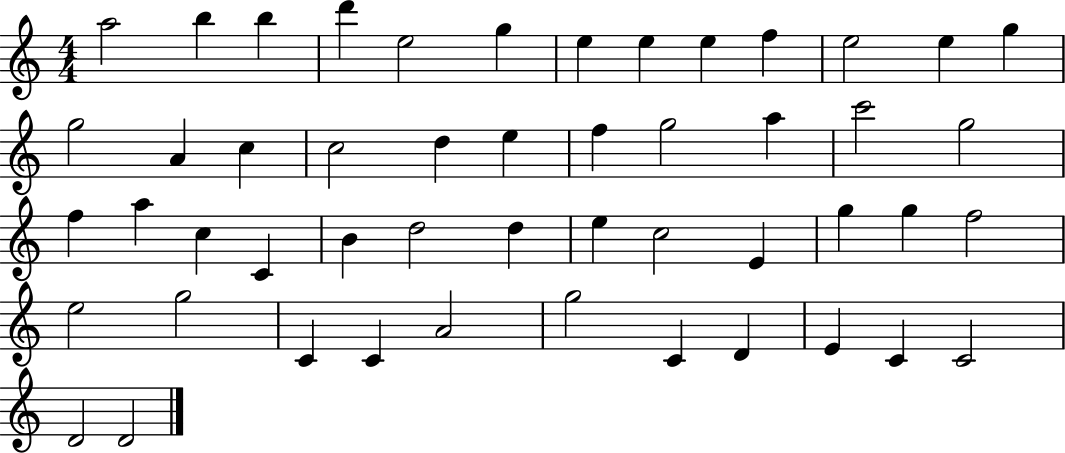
{
  \clef treble
  \numericTimeSignature
  \time 4/4
  \key c \major
  a''2 b''4 b''4 | d'''4 e''2 g''4 | e''4 e''4 e''4 f''4 | e''2 e''4 g''4 | \break g''2 a'4 c''4 | c''2 d''4 e''4 | f''4 g''2 a''4 | c'''2 g''2 | \break f''4 a''4 c''4 c'4 | b'4 d''2 d''4 | e''4 c''2 e'4 | g''4 g''4 f''2 | \break e''2 g''2 | c'4 c'4 a'2 | g''2 c'4 d'4 | e'4 c'4 c'2 | \break d'2 d'2 | \bar "|."
}